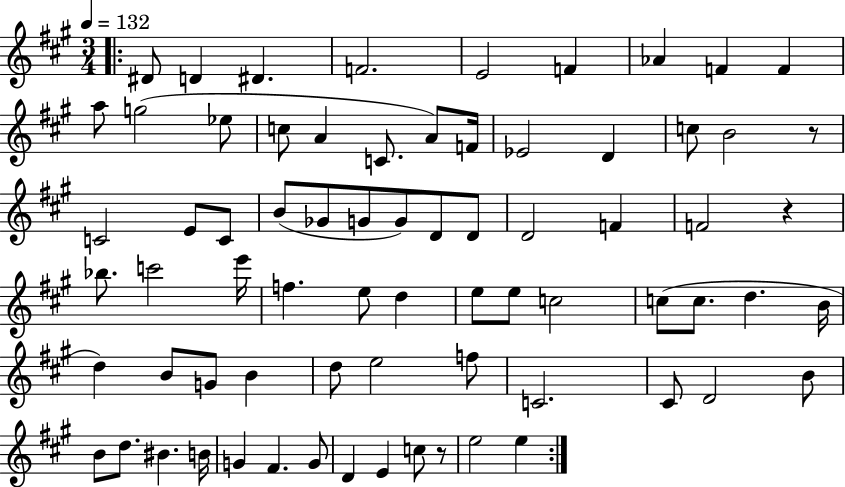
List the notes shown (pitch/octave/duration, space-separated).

D#4/e D4/q D#4/q. F4/h. E4/h F4/q Ab4/q F4/q F4/q A5/e G5/h Eb5/e C5/e A4/q C4/e. A4/e F4/s Eb4/h D4/q C5/e B4/h R/e C4/h E4/e C4/e B4/e Gb4/e G4/e G4/e D4/e D4/e D4/h F4/q F4/h R/q Bb5/e. C6/h E6/s F5/q. E5/e D5/q E5/e E5/e C5/h C5/e C5/e. D5/q. B4/s D5/q B4/e G4/e B4/q D5/e E5/h F5/e C4/h. C#4/e D4/h B4/e B4/e D5/e. B#4/q. B4/s G4/q F#4/q. G4/e D4/q E4/q C5/e R/e E5/h E5/q